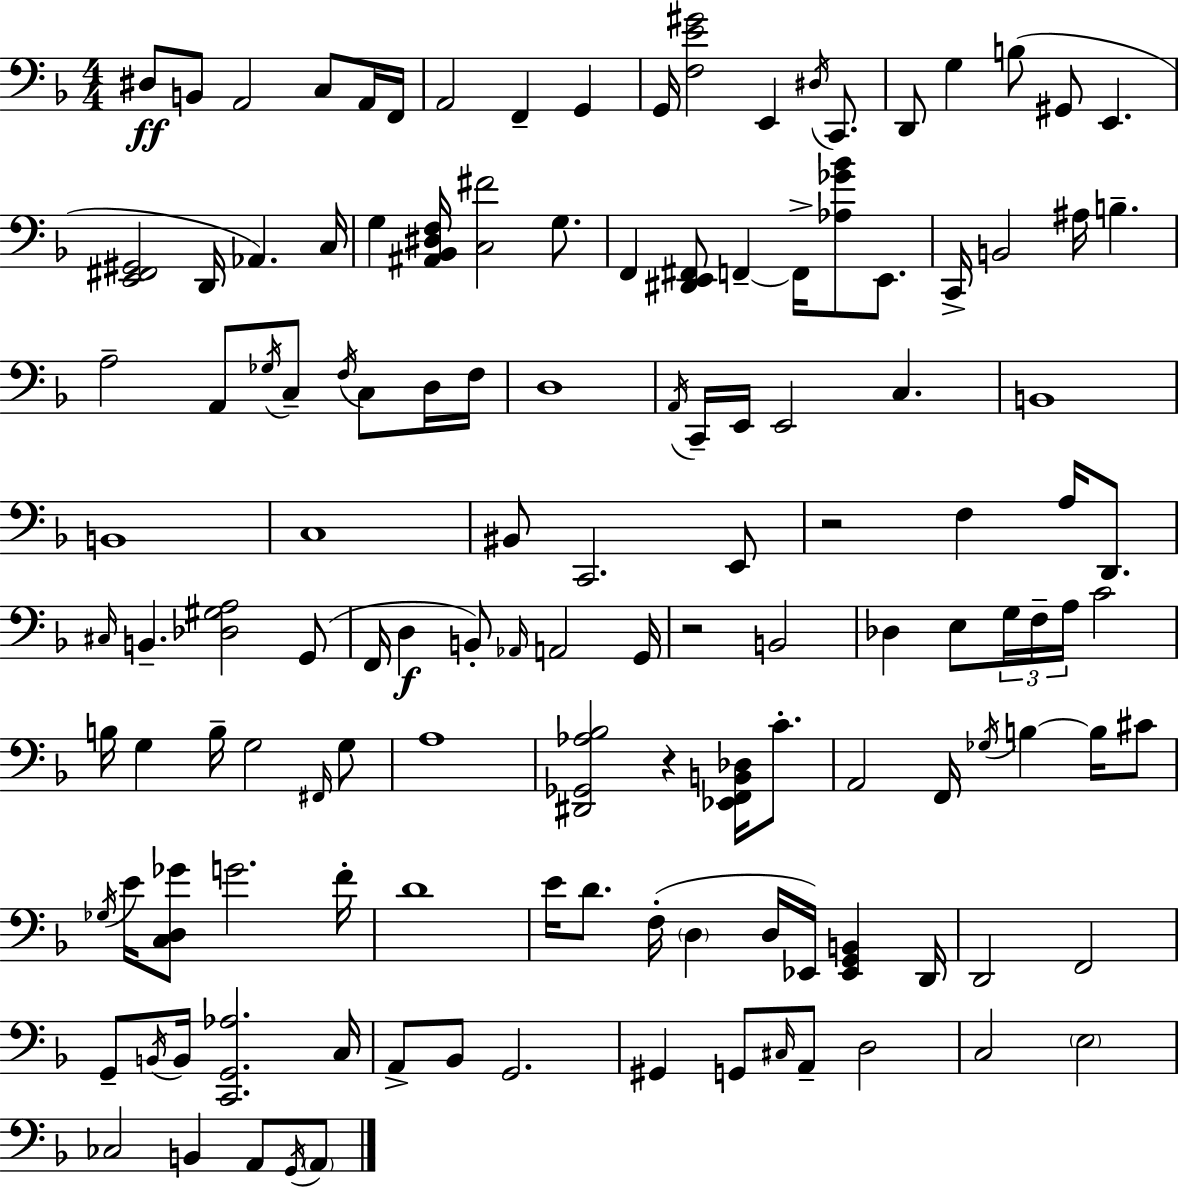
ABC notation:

X:1
T:
M:4/4
L:1/8
K:F clef=bass
!ff!^D, =B,, A,,4 C, A,,/2 F,,/2 | A,,4 !tenuto!F,,2 G,,2 | G,,/2 [F,E^G]4 E,,2 {/^D,/2} C,,3/2 | D,, G,2 (=B, ^G,, E,,3 |
[E,,^F,,^G,,]4 D,,/2 _A,,3) C,/2 | G,2 [^A,,B,,^D,F,]/2 [C,^F]4 G,3/2 | F,,2 [^D,,E,,^F,,] !tenuto!=F,,2- !accent!=F,,/2 [_A,_GB] E,,3/2 | !accent!C,,/2 =B,,4 ^A,/2 !tenuto!=B,3 |
!tenuto!A,4 A,, {/_G,/2} !tenuto!C, {/F,/2} C, D,/2 F,/2 | D,8 | {/A,,/2} !tenuto!C,,/2 E,,/2 E,,4 C,3 | =B,,8 |
=B,,8 | C,8 | ^B,, C,,6 E,, | z4 F,2 A,/2 D,,3/2 |
{^C,/2} !tenuto!=B,,3 [_D,^G,A,]4 (=G,, | F,,/2 !f!D,2 .=B,,) {_A,,/2} =A,,4 G,,/2 | z4 =B,,4 | _D,2 E, (3G,/2 !tenuto!F,/2 A,/2 C4 |
=B,/2 G,2 !tenuto!=B,/2 G,4 {^F,,/2} G, | A,8 | [^D,,_G,,_A,B,]4 z2 [_E,,F,,=B,,_D,]/2 .C3/2 | A,,4 F,,/2 {/_G,/2} =B,2- =B,/2 ^C |
{/_G,/2} E/2 [C,D,_G] =G6 .F/2 | D8 | E/2 D3/2 (.F,/2 D,2 D,/2 _E,,/2) [_E,,G,,=B,,]2 D,,/2 | D,,4 F,,4 |
!tenuto!G,, {/=B,,/2} =B,,/2 [C,,G,,_A,]6 C,/2 | !accent!A,, B,, G,,6 | ^G,,2 =G,, {^C,/2} !tenuto!A,, D,4 | C,4 E,4 |
_C,4 =B,,2 A,, {/G,,/2} A,, |]